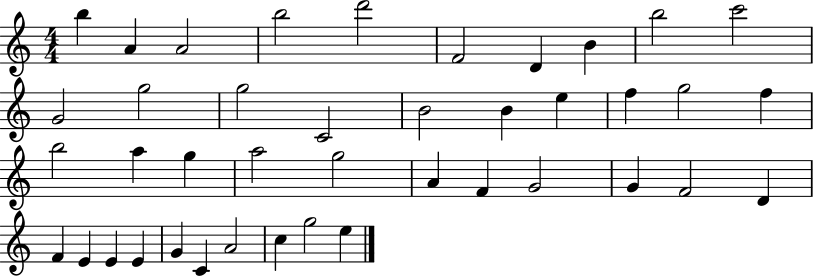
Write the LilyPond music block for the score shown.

{
  \clef treble
  \numericTimeSignature
  \time 4/4
  \key c \major
  b''4 a'4 a'2 | b''2 d'''2 | f'2 d'4 b'4 | b''2 c'''2 | \break g'2 g''2 | g''2 c'2 | b'2 b'4 e''4 | f''4 g''2 f''4 | \break b''2 a''4 g''4 | a''2 g''2 | a'4 f'4 g'2 | g'4 f'2 d'4 | \break f'4 e'4 e'4 e'4 | g'4 c'4 a'2 | c''4 g''2 e''4 | \bar "|."
}